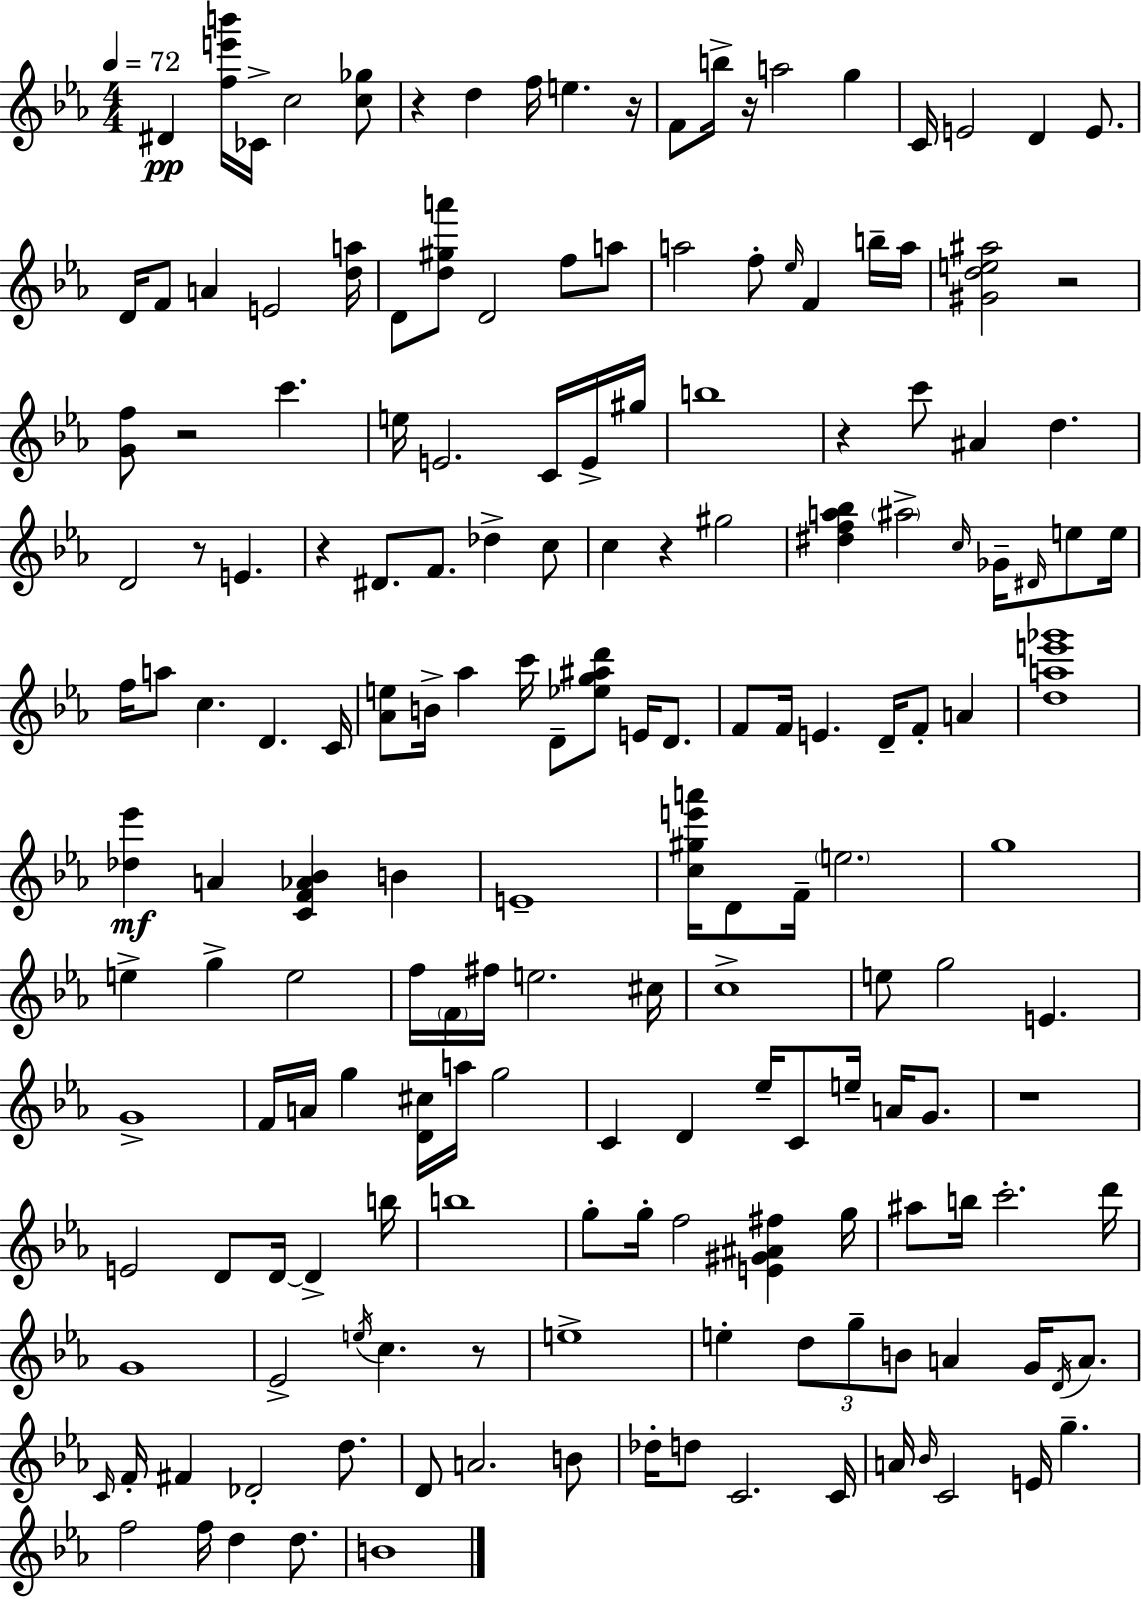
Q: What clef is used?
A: treble